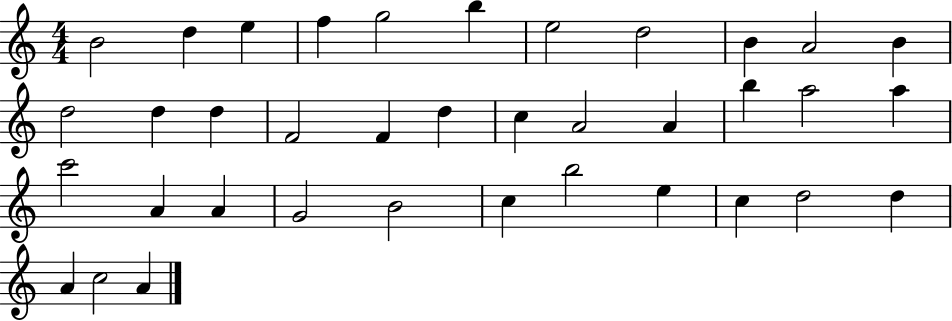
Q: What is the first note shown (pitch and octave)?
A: B4